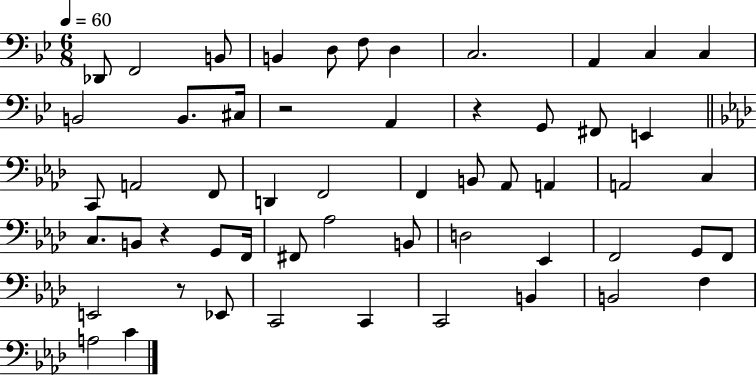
Db2/e F2/h B2/e B2/q D3/e F3/e D3/q C3/h. A2/q C3/q C3/q B2/h B2/e. C#3/s R/h A2/q R/q G2/e F#2/e E2/q C2/e A2/h F2/e D2/q F2/h F2/q B2/e Ab2/e A2/q A2/h C3/q C3/e. B2/e R/q G2/e F2/s F#2/e Ab3/h B2/e D3/h Eb2/q F2/h G2/e F2/e E2/h R/e Eb2/e C2/h C2/q C2/h B2/q B2/h F3/q A3/h C4/q